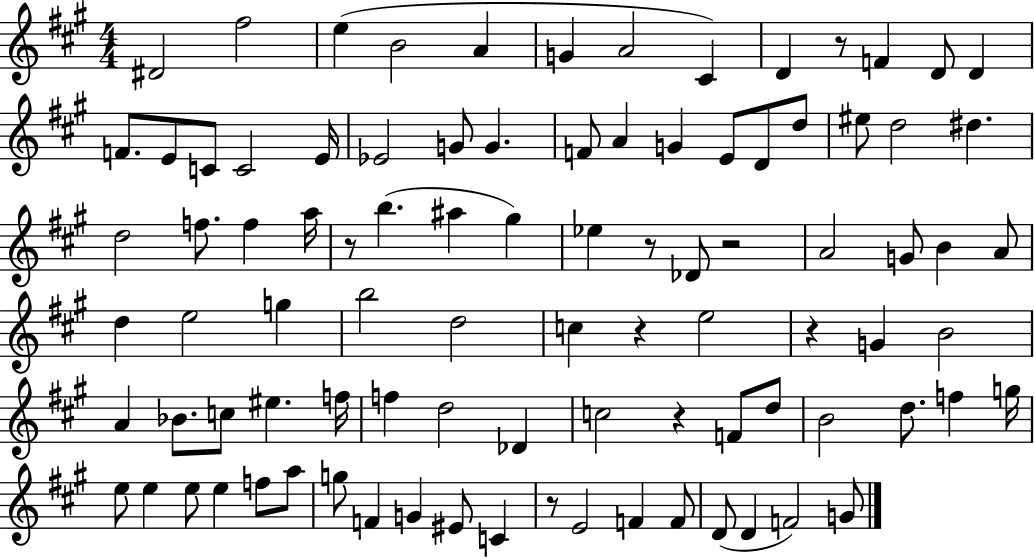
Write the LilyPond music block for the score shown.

{
  \clef treble
  \numericTimeSignature
  \time 4/4
  \key a \major
  dis'2 fis''2 | e''4( b'2 a'4 | g'4 a'2 cis'4) | d'4 r8 f'4 d'8 d'4 | \break f'8. e'8 c'8 c'2 e'16 | ees'2 g'8 g'4. | f'8 a'4 g'4 e'8 d'8 d''8 | eis''8 d''2 dis''4. | \break d''2 f''8. f''4 a''16 | r8 b''4.( ais''4 gis''4) | ees''4 r8 des'8 r2 | a'2 g'8 b'4 a'8 | \break d''4 e''2 g''4 | b''2 d''2 | c''4 r4 e''2 | r4 g'4 b'2 | \break a'4 bes'8. c''8 eis''4. f''16 | f''4 d''2 des'4 | c''2 r4 f'8 d''8 | b'2 d''8. f''4 g''16 | \break e''8 e''4 e''8 e''4 f''8 a''8 | g''8 f'4 g'4 eis'8 c'4 | r8 e'2 f'4 f'8 | d'8( d'4 f'2) g'8 | \break \bar "|."
}